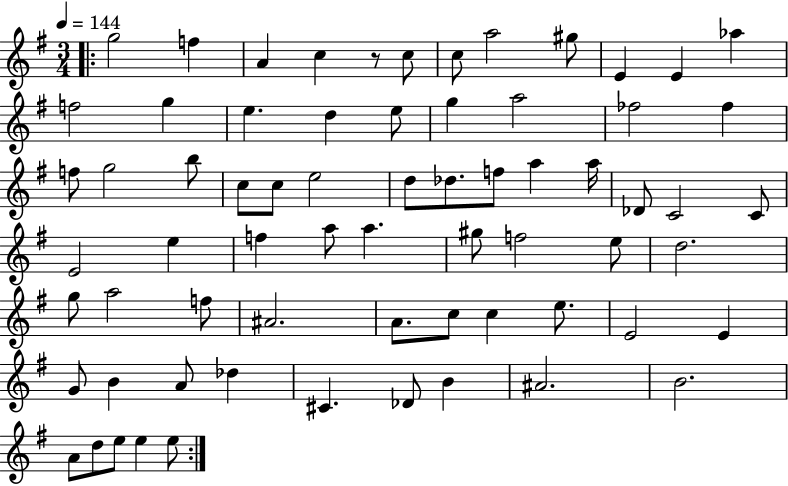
G5/h F5/q A4/q C5/q R/e C5/e C5/e A5/h G#5/e E4/q E4/q Ab5/q F5/h G5/q E5/q. D5/q E5/e G5/q A5/h Fb5/h Fb5/q F5/e G5/h B5/e C5/e C5/e E5/h D5/e Db5/e. F5/e A5/q A5/s Db4/e C4/h C4/e E4/h E5/q F5/q A5/e A5/q. G#5/e F5/h E5/e D5/h. G5/e A5/h F5/e A#4/h. A4/e. C5/e C5/q E5/e. E4/h E4/q G4/e B4/q A4/e Db5/q C#4/q. Db4/e B4/q A#4/h. B4/h. A4/e D5/e E5/e E5/q E5/e